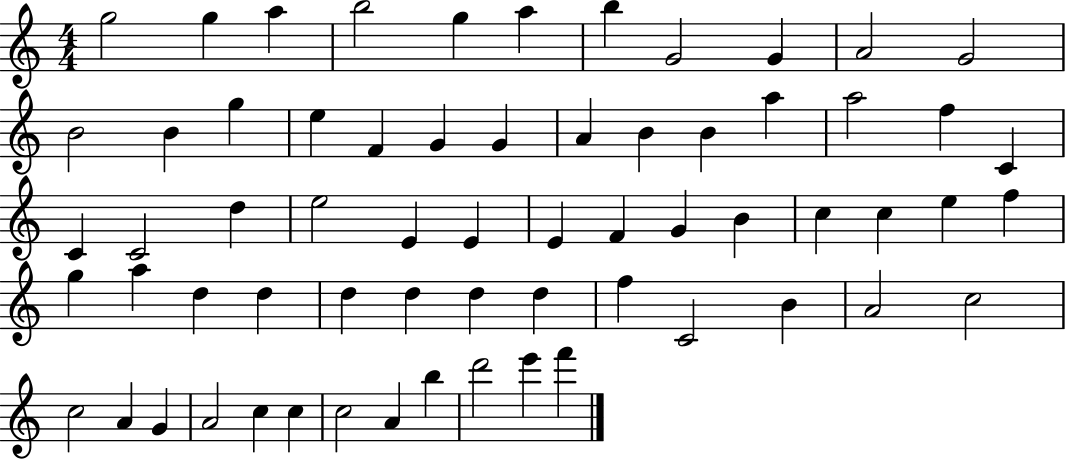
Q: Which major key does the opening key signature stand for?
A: C major